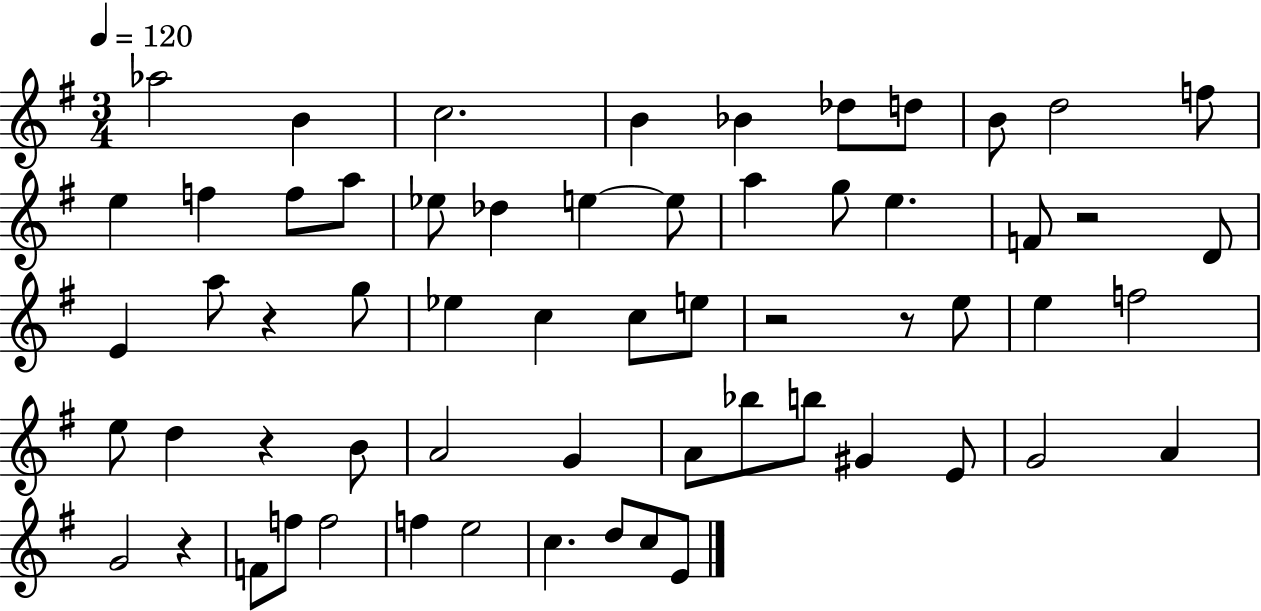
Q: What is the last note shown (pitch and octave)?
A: E4